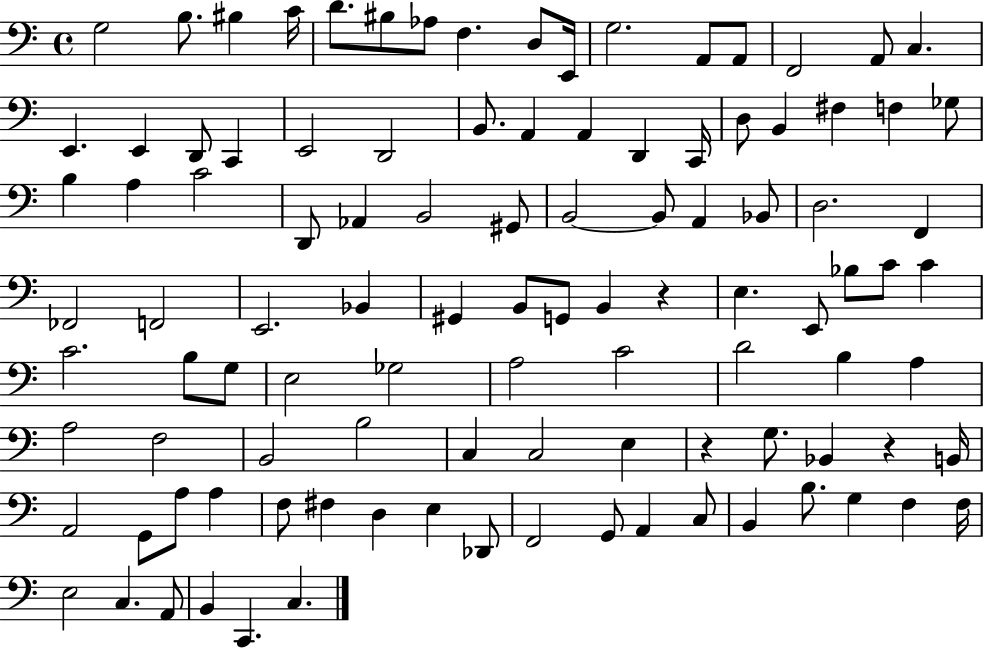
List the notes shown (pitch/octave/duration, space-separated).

G3/h B3/e. B#3/q C4/s D4/e. B#3/e Ab3/e F3/q. D3/e E2/s G3/h. A2/e A2/e F2/h A2/e C3/q. E2/q. E2/q D2/e C2/q E2/h D2/h B2/e. A2/q A2/q D2/q C2/s D3/e B2/q F#3/q F3/q Gb3/e B3/q A3/q C4/h D2/e Ab2/q B2/h G#2/e B2/h B2/e A2/q Bb2/e D3/h. F2/q Fb2/h F2/h E2/h. Bb2/q G#2/q B2/e G2/e B2/q R/q E3/q. E2/e Bb3/e C4/e C4/q C4/h. B3/e G3/e E3/h Gb3/h A3/h C4/h D4/h B3/q A3/q A3/h F3/h B2/h B3/h C3/q C3/h E3/q R/q G3/e. Bb2/q R/q B2/s A2/h G2/e A3/e A3/q F3/e F#3/q D3/q E3/q Db2/e F2/h G2/e A2/q C3/e B2/q B3/e. G3/q F3/q F3/s E3/h C3/q. A2/e B2/q C2/q. C3/q.